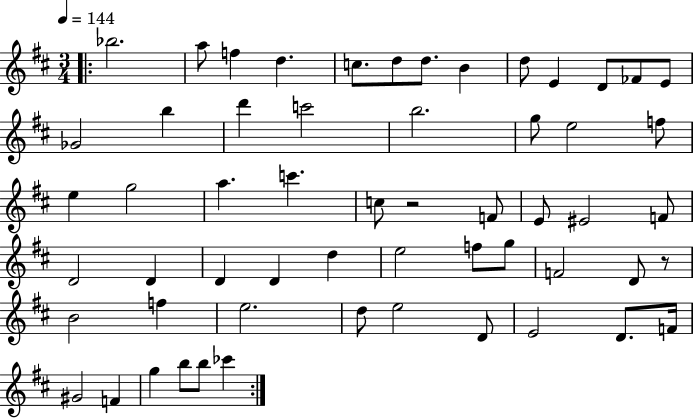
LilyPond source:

{
  \clef treble
  \numericTimeSignature
  \time 3/4
  \key d \major
  \tempo 4 = 144
  \repeat volta 2 { \bar ".|:" bes''2. | a''8 f''4 d''4. | c''8. d''8 d''8. b'4 | d''8 e'4 d'8 fes'8 e'8 | \break ges'2 b''4 | d'''4 c'''2 | b''2. | g''8 e''2 f''8 | \break e''4 g''2 | a''4. c'''4. | c''8 r2 f'8 | e'8 eis'2 f'8 | \break d'2 d'4 | d'4 d'4 d''4 | e''2 f''8 g''8 | f'2 d'8 r8 | \break b'2 f''4 | e''2. | d''8 e''2 d'8 | e'2 d'8. f'16 | \break gis'2 f'4 | g''4 b''8 b''8 ces'''4 | }
}